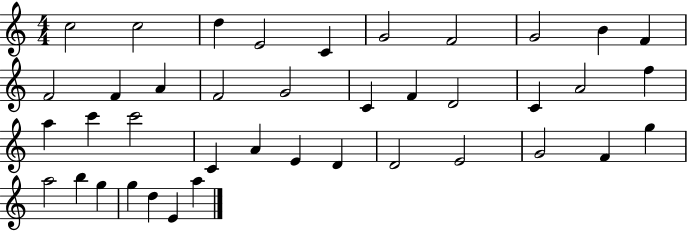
{
  \clef treble
  \numericTimeSignature
  \time 4/4
  \key c \major
  c''2 c''2 | d''4 e'2 c'4 | g'2 f'2 | g'2 b'4 f'4 | \break f'2 f'4 a'4 | f'2 g'2 | c'4 f'4 d'2 | c'4 a'2 f''4 | \break a''4 c'''4 c'''2 | c'4 a'4 e'4 d'4 | d'2 e'2 | g'2 f'4 g''4 | \break a''2 b''4 g''4 | g''4 d''4 e'4 a''4 | \bar "|."
}